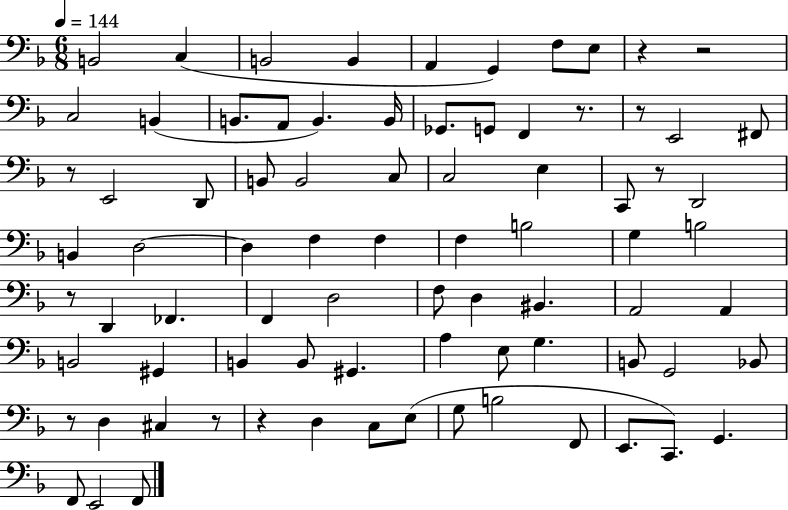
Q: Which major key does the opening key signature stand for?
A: F major